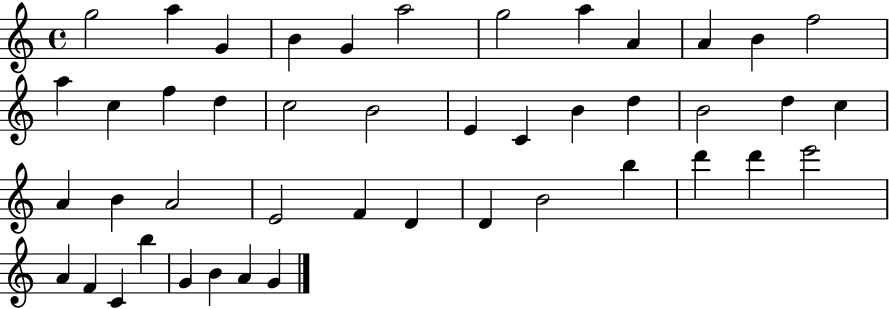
X:1
T:
M:C
L:1/8
K:C
g4 a2 G2 | B2 G2 a4 | g4 a2 A2 | A2 B2 f4 |
a2 c2 f2 d2 | c4 B4 | E2 C2 B2 d2 | B4 d2 c2 |
A2 B2 A4 | E4 F2 D2 | D2 B4 b2 | d'2 d'2 e'4 |
A2 F2 C2 b2 | G2 B2 A2 G2 |]